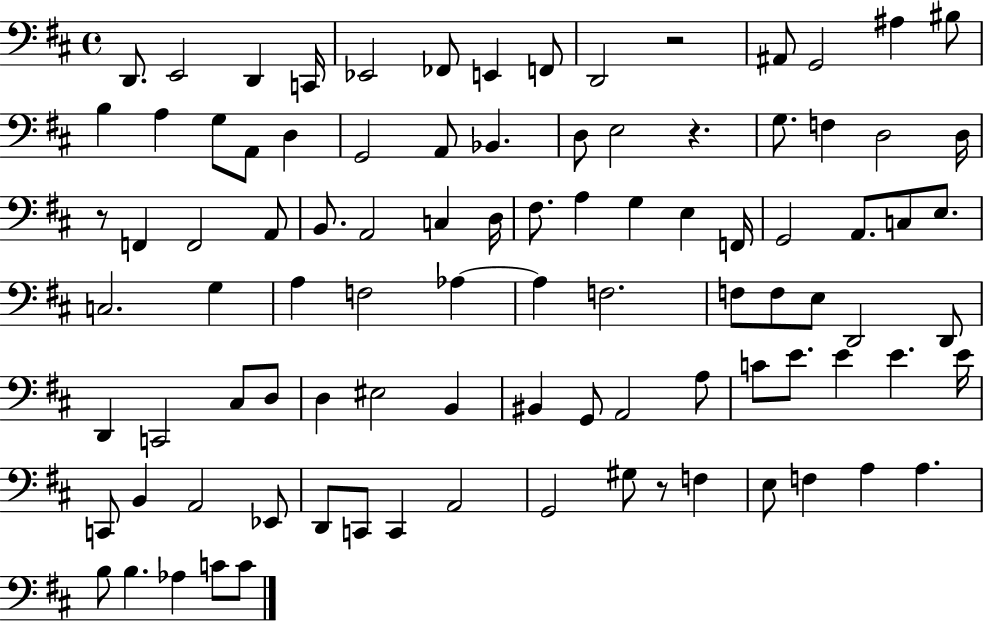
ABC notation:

X:1
T:
M:C
L:1/8
K:D clef=bass
D,,3/2 E,,4 D,,2 =C,,/2 | _E,,4 _F,, =E,,2 =F,, | D,,4 z4 | ^A,, G,,4 ^A,2 ^B, |
B,2 A,2 G, A,, D,2 | G,,4 A,, _B,,3 | D, E,4 z3 | G,3/2 =F,2 D,4 D,/2 |
z =F,,2 =F,,4 A,, | B,,3/2 A,,4 =C,2 D,/2 | F,3/2 A,2 G,2 E,2 =F,,/2 | G,,4 A,,3/2 =C, E,3/2 |
=C,6 G,2 | A,2 =F,4 _A,2- | _A,2 =F,6 | =F, =F, E, D,,4 D,, |
D,,2 =C,,4 ^C, D, | D,2 ^E,4 B,,2 | ^B,,2 G,, A,,4 A, | =C E3/2 E2 E3 E/2 |
=C,, B,,2 A,,4 _E,, | D,, =C,, =C,,2 A,,4 | G,,4 ^G, z =F,2 | E, =F,2 A,2 A,3 |
B, B,3 _A,2 =C =C |]